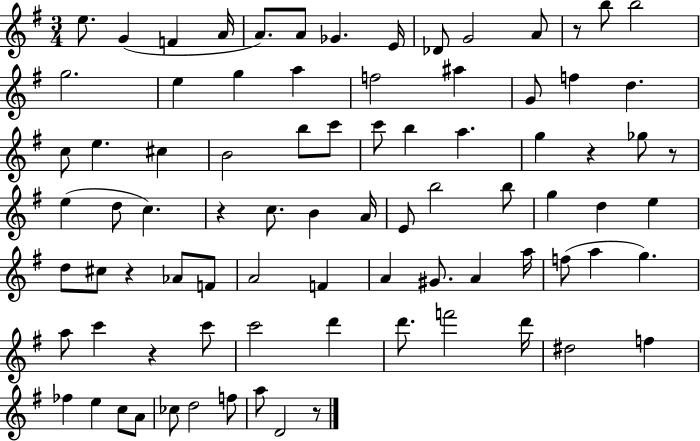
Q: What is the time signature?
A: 3/4